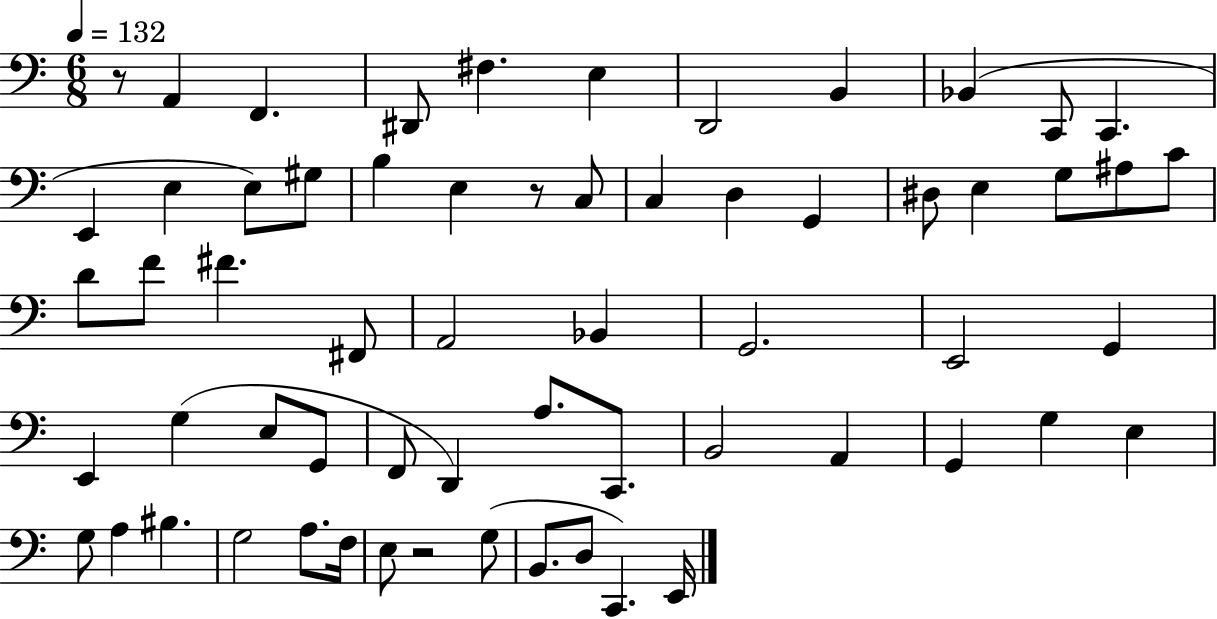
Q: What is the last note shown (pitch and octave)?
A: E2